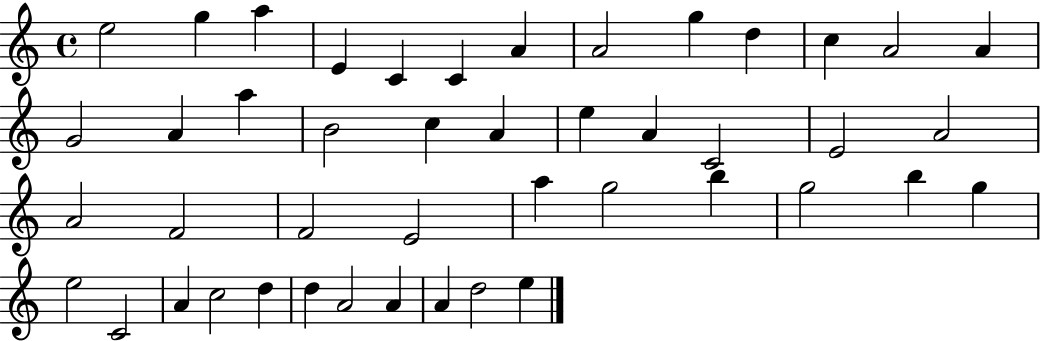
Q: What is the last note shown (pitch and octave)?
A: E5